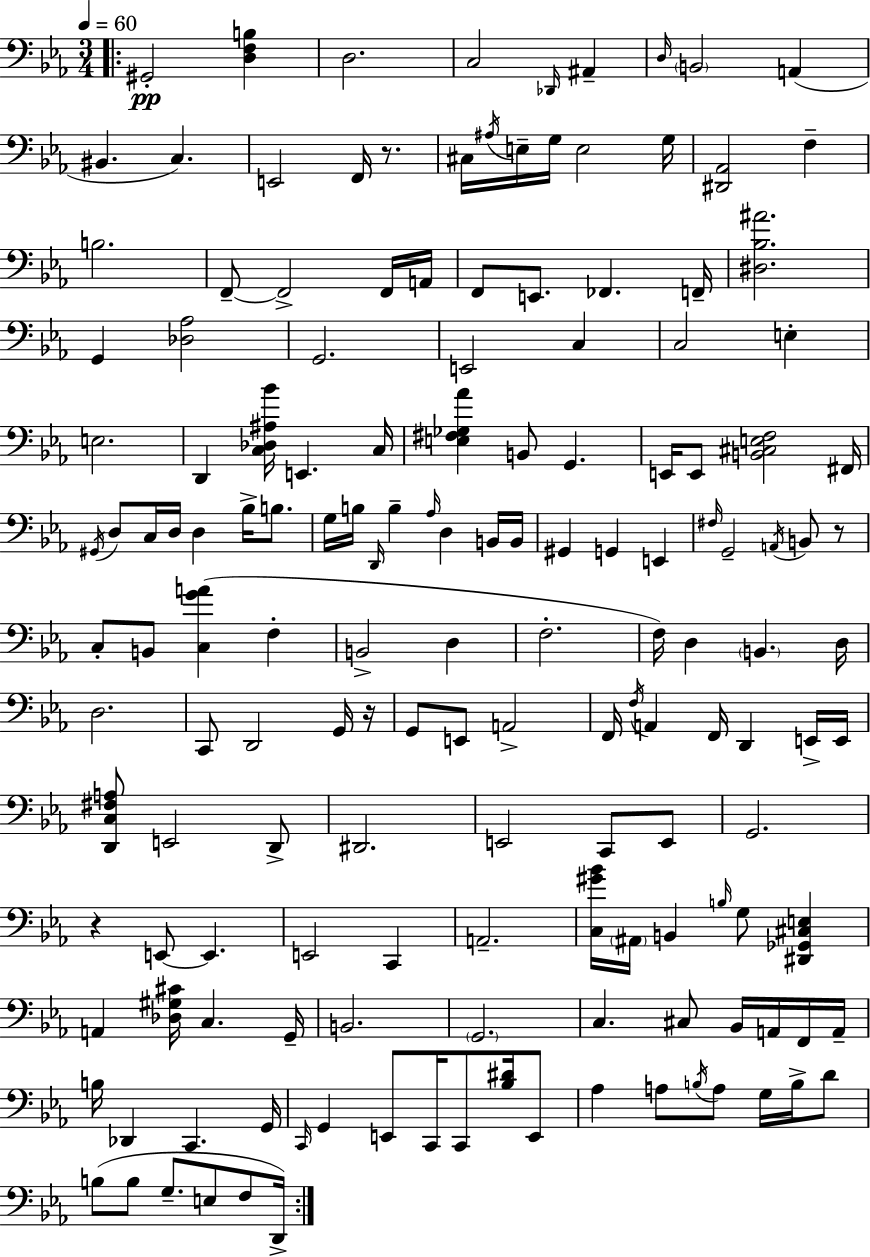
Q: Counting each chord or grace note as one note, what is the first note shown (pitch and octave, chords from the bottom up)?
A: G#2